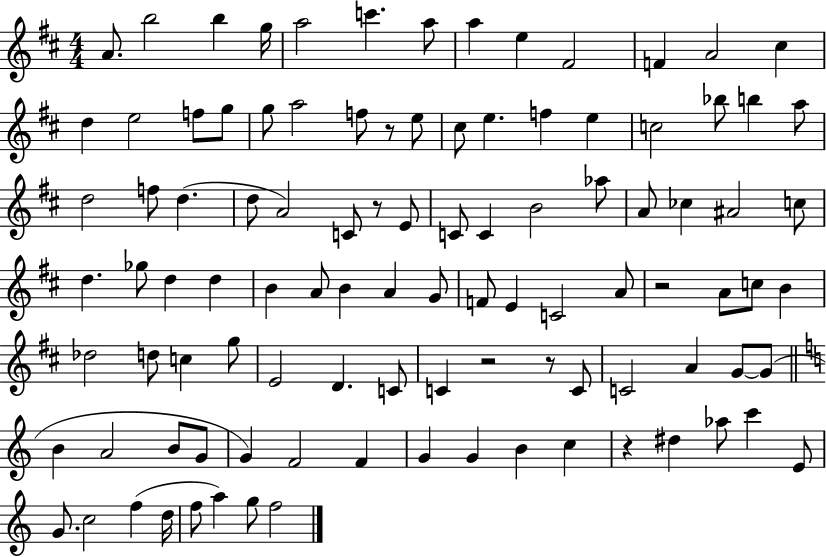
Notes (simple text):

A4/e. B5/h B5/q G5/s A5/h C6/q. A5/e A5/q E5/q F#4/h F4/q A4/h C#5/q D5/q E5/h F5/e G5/e G5/e A5/h F5/e R/e E5/e C#5/e E5/q. F5/q E5/q C5/h Bb5/e B5/q A5/e D5/h F5/e D5/q. D5/e A4/h C4/e R/e E4/e C4/e C4/q B4/h Ab5/e A4/e Cb5/q A#4/h C5/e D5/q. Gb5/e D5/q D5/q B4/q A4/e B4/q A4/q G4/e F4/e E4/q C4/h A4/e R/h A4/e C5/e B4/q Db5/h D5/e C5/q G5/e E4/h D4/q. C4/e C4/q R/h R/e C4/e C4/h A4/q G4/e G4/e B4/q A4/h B4/e G4/e G4/q F4/h F4/q G4/q G4/q B4/q C5/q R/q D#5/q Ab5/e C6/q E4/e G4/e. C5/h F5/q D5/s F5/e A5/q G5/e F5/h